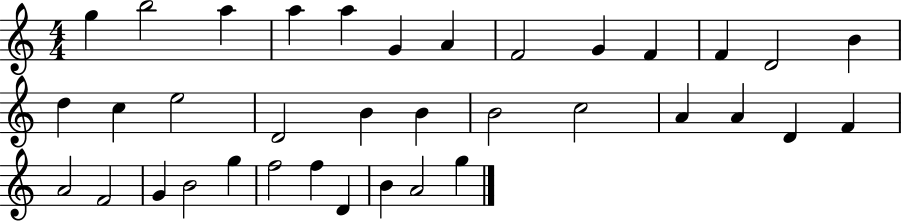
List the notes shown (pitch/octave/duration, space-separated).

G5/q B5/h A5/q A5/q A5/q G4/q A4/q F4/h G4/q F4/q F4/q D4/h B4/q D5/q C5/q E5/h D4/h B4/q B4/q B4/h C5/h A4/q A4/q D4/q F4/q A4/h F4/h G4/q B4/h G5/q F5/h F5/q D4/q B4/q A4/h G5/q